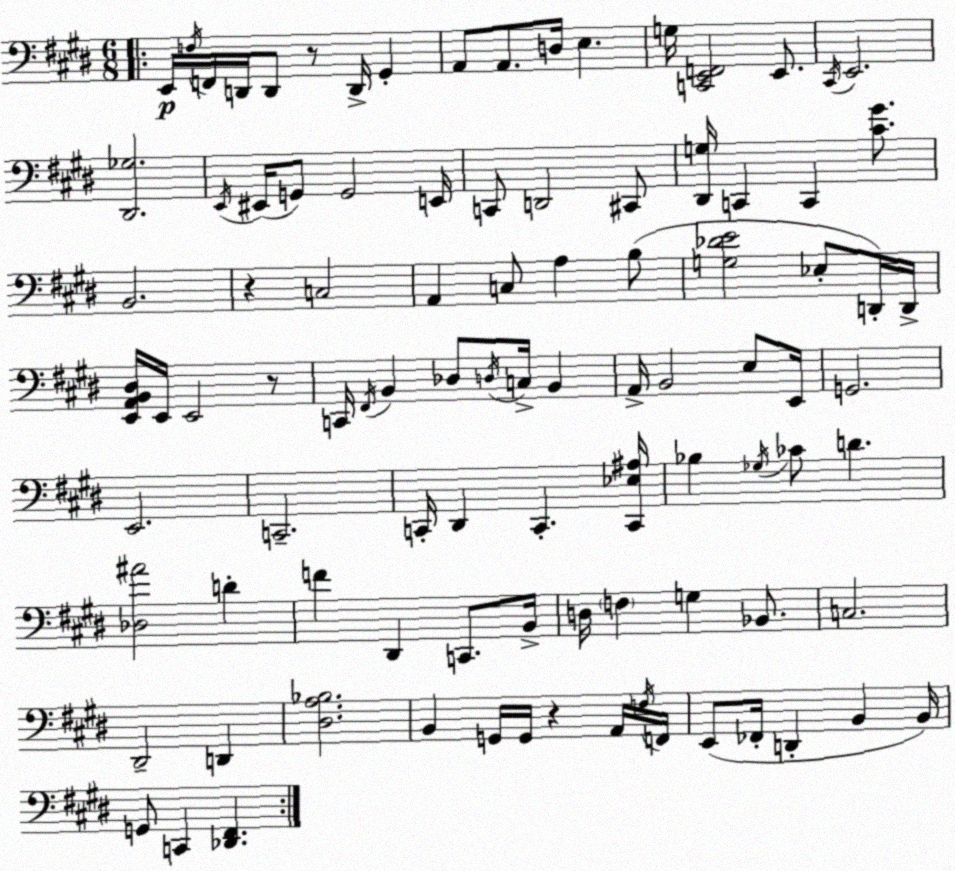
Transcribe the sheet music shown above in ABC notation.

X:1
T:
M:6/8
L:1/8
K:E clef=bass
|: !p!E,,/2 {/=F,/2} =F,,/2 =D,,/2 =D,, z !accent!=D,,/2 .G,,2 | A,, A,,3/2 =D,/2 E,3 | =G,/2 [=C,,E,,=F,,]4 E,,3/2 | {/C,,/2} E,,6 |
[D,,_G,]6 | {/E,,/2} (^E,,/2 =G,,) =G,,4 =E,,/2 | =C,, =D,,4 ^C,, | [D,,=G,]/2 =C,,2 =C,,2 [^C^G]3/2 |
B,,6 | z2 =C,4 | A,,2 =C, A,2 (B, | [=G,_DE]4 ._E, .=D,,/2) !accent!=D,,/2 |
[E,,A,,B,,D,]/2 E,,/2 E,,4 z | =C,,/2 {/F,,/2} B,,2 _D, {/=D,/2} !accent!=C,/2 B,,2 | !accent!A,,/2 B,,4 E, E,,/2 | =G,,6 |
E,,6 | !tenuto!=C,,6 | .=C,,/2 D,,2 .=C,,3 [=C,,_E,^A,]/2 | _B,2 {/_G,/2} _C =D3 |
[_D,^A]4 .=D2 | =F2 D,,2 =C,,3/2 !accent!B,,/2 | =D,/2 =F,2 =G,2 _B,,3/2 | =C,6 |
!tenuto!D,,4 =D,,2 | [D,A,_B,]6 | B,,2 =G,,/2 =G,,/2 z2 A,,/2 {/=F,/2} =F,,/2 | (E,, ._F,,/2 .=D,,2 B,,2 B,,/2) |
=G,, =C,,2 [_D,,F,,]3 :|